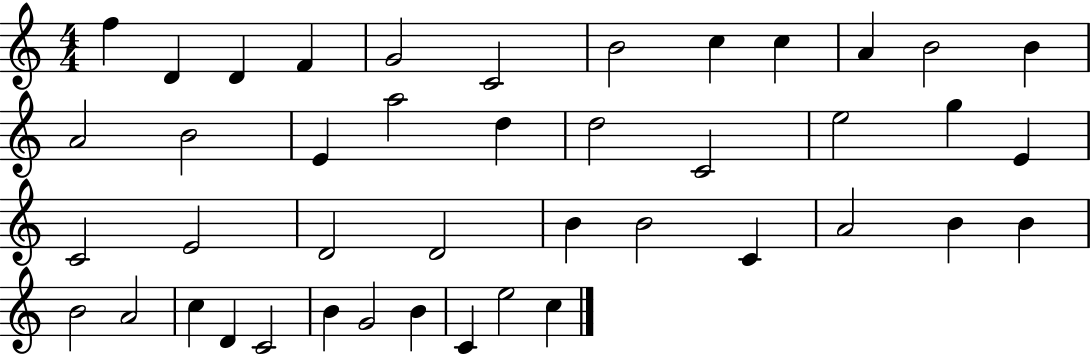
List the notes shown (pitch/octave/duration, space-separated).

F5/q D4/q D4/q F4/q G4/h C4/h B4/h C5/q C5/q A4/q B4/h B4/q A4/h B4/h E4/q A5/h D5/q D5/h C4/h E5/h G5/q E4/q C4/h E4/h D4/h D4/h B4/q B4/h C4/q A4/h B4/q B4/q B4/h A4/h C5/q D4/q C4/h B4/q G4/h B4/q C4/q E5/h C5/q